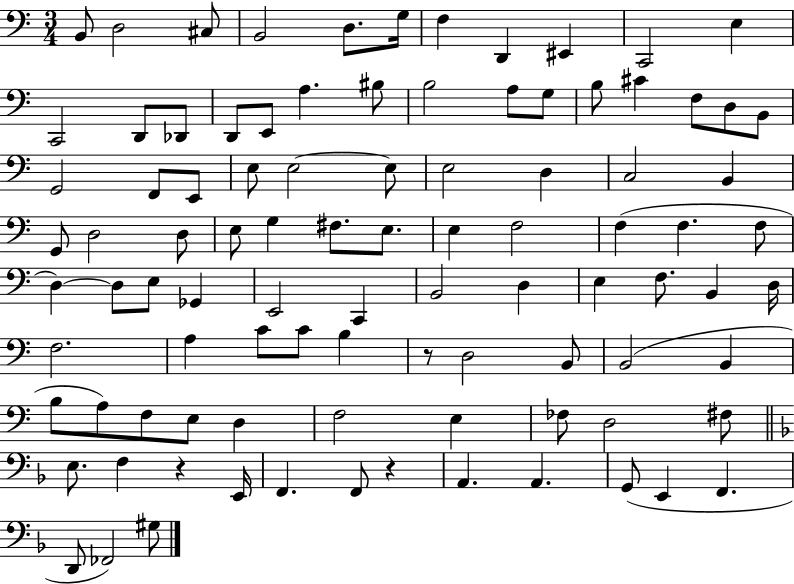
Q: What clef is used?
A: bass